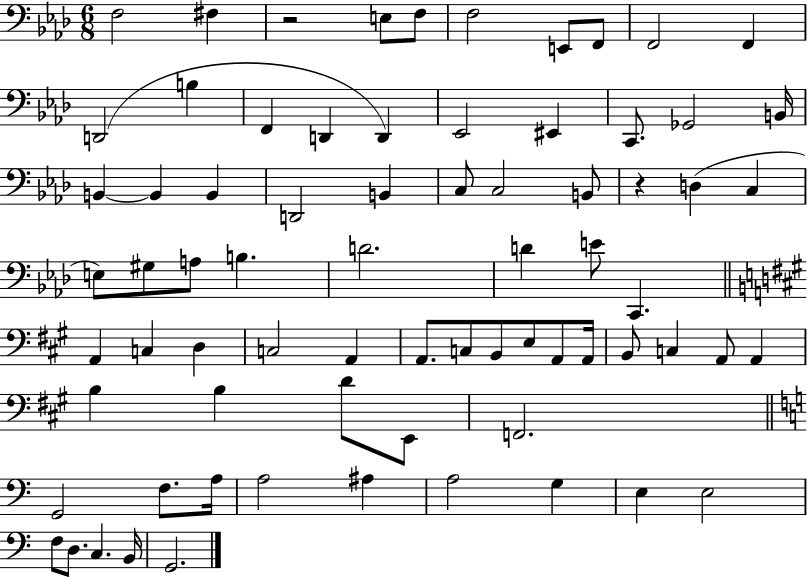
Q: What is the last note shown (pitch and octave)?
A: G2